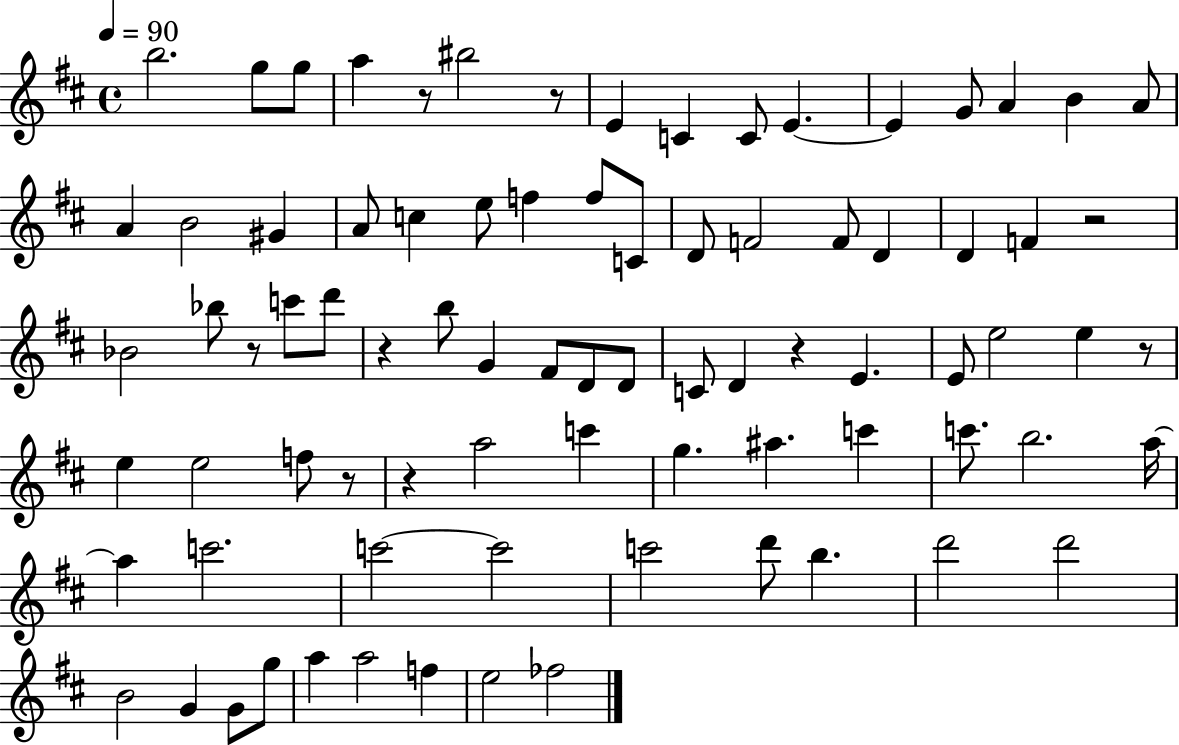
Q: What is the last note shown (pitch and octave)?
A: Fb5